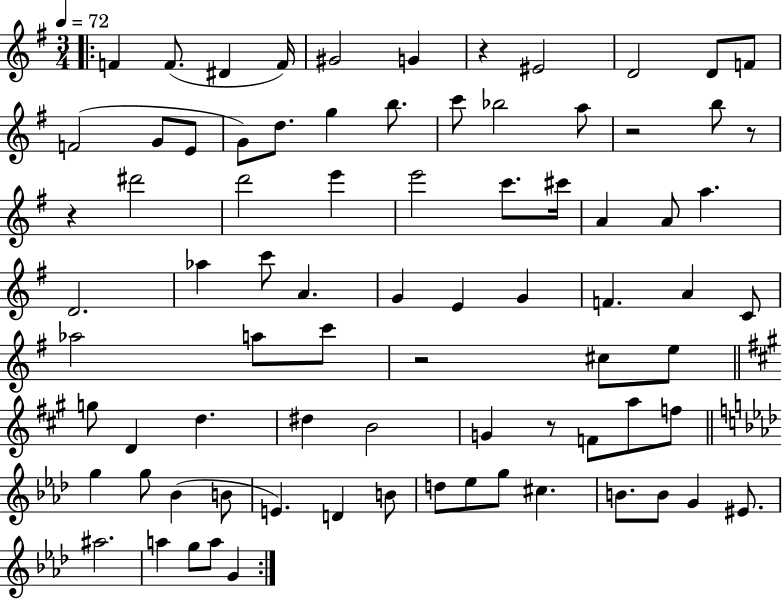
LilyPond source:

{
  \clef treble
  \numericTimeSignature
  \time 3/4
  \key g \major
  \tempo 4 = 72
  \repeat volta 2 { \bar ".|:" f'4 f'8.( dis'4 f'16) | gis'2 g'4 | r4 eis'2 | d'2 d'8 f'8 | \break f'2( g'8 e'8 | g'8) d''8. g''4 b''8. | c'''8 bes''2 a''8 | r2 b''8 r8 | \break r4 dis'''2 | d'''2 e'''4 | e'''2 c'''8. cis'''16 | a'4 a'8 a''4. | \break d'2. | aes''4 c'''8 a'4. | g'4 e'4 g'4 | f'4. a'4 c'8 | \break aes''2 a''8 c'''8 | r2 cis''8 e''8 | \bar "||" \break \key a \major g''8 d'4 d''4. | dis''4 b'2 | g'4 r8 f'8 a''8 f''8 | \bar "||" \break \key f \minor g''4 g''8 bes'4( b'8 | e'4.) d'4 b'8 | d''8 ees''8 g''8 cis''4. | b'8. b'8 g'4 eis'8. | \break ais''2. | a''4 g''8 a''8 g'4 | }
}